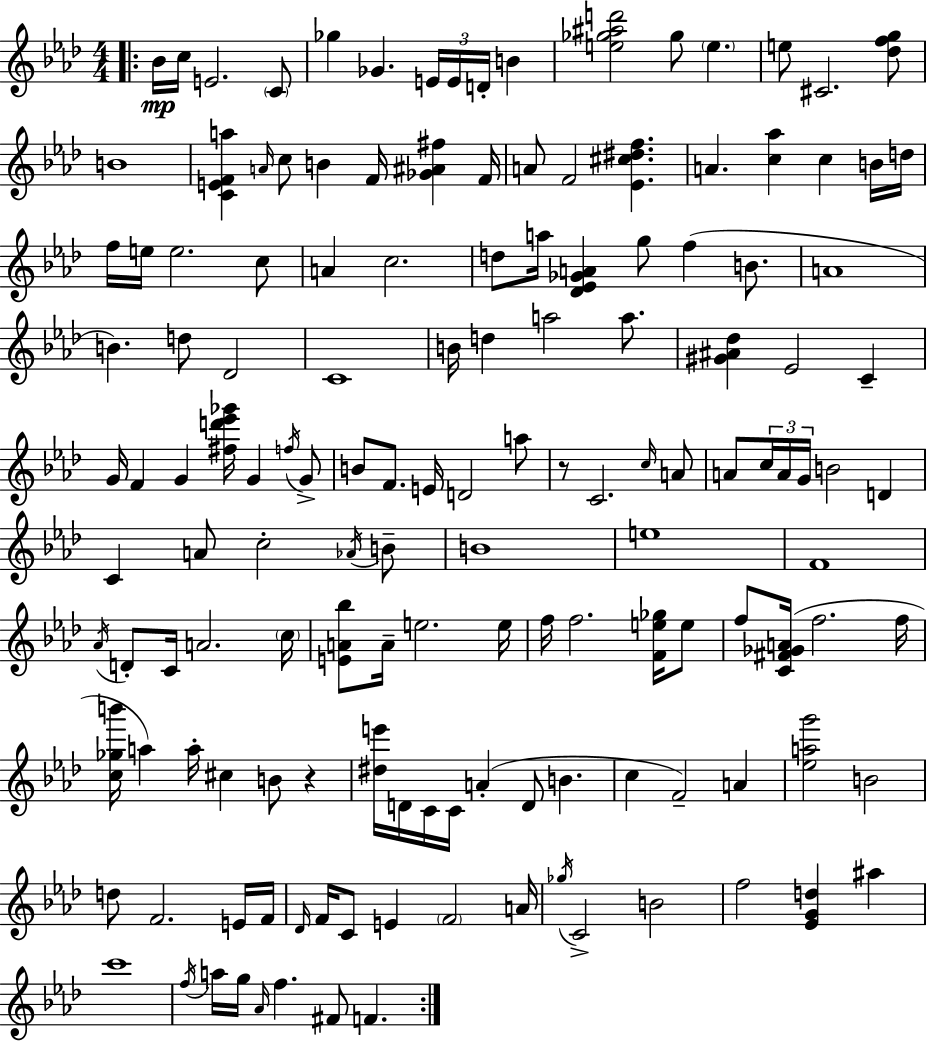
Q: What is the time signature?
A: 4/4